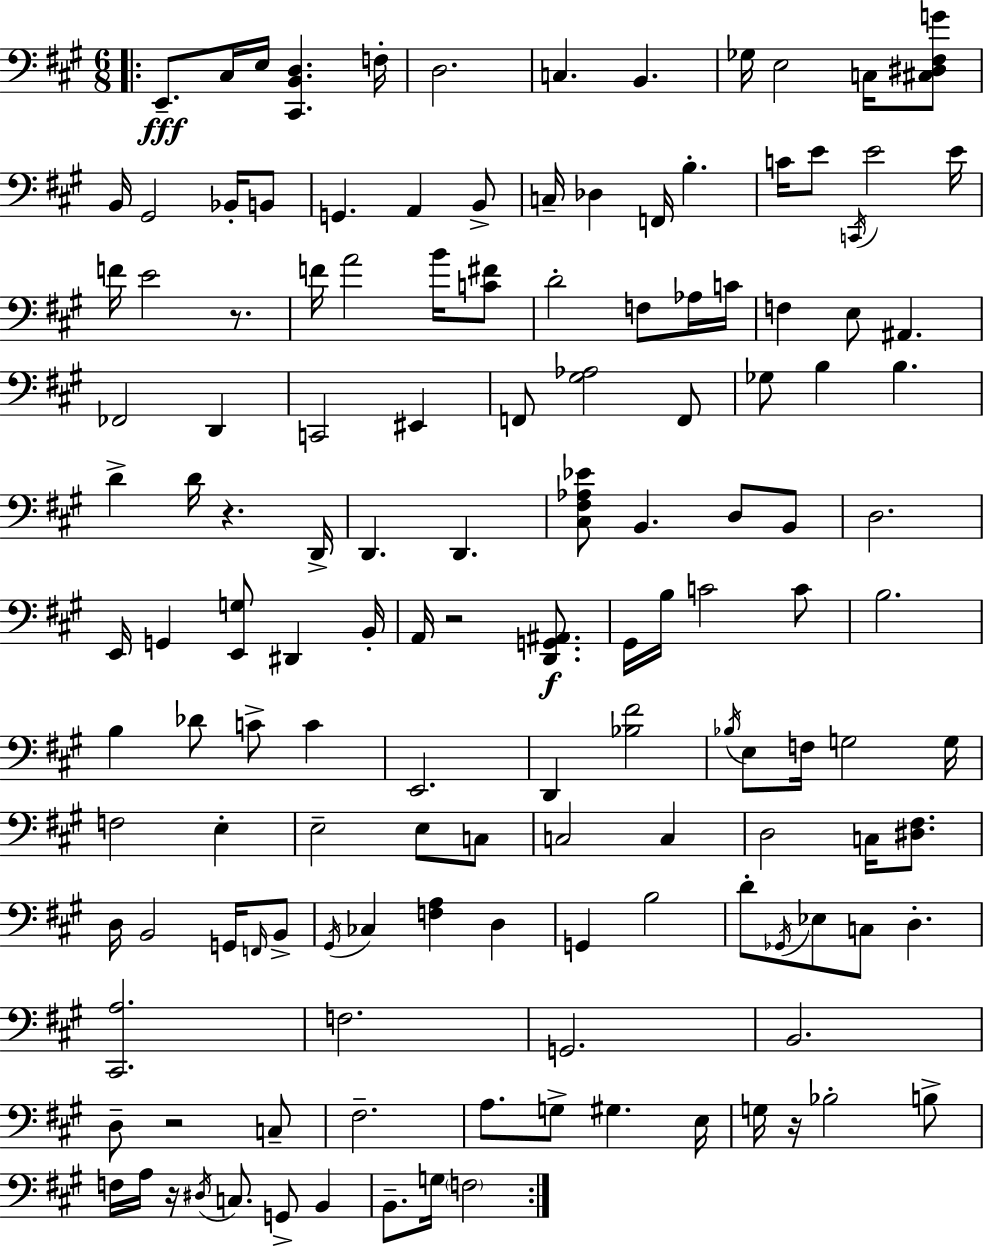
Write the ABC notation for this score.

X:1
T:
M:6/8
L:1/8
K:A clef=bass
|: !fff!!tenuto!E,,3/2 C,/2 E,/2 [C,,B,,D,]3 .=F,/2 | D,6 | =C,3 B,,3 | _G,/2 E,4 =C,/2 [^C,^D,F,=G] |
B,,/2 G,,4 ._B,,/2 =B,, | =G,,3 A,,2 !accent!B,, | !tenuto!=C,/2 _D,2 =F,,/2 .B,3 | =C/2 E {/=C,,/2} E4 E/2 |
=F/2 E4 z3/2 | =F/2 A4 B/2 [=C^F] | .D4 =F, _A,/2 =C/2 | =F,2 E, ^A,,3 |
_F,,4 D,,2 | =C,,4 ^E,,2 | =F,, [G,_A,]4 =F,, | _G, B,2 B,3 |
!accent!D2 D/2 z3 !accent!D,,/2 | D,,3 D,,3 | [C,F,_A,_E] B,,3 D, B,, | D,6 |
E,,/2 =G,,2 [E,,=G,] ^D,,2 .B,,/2 | A,,/2 z4 !f![D,,=G,,^A,,]3/2 | G,,/2 B,/2 =C4 =C | B,6 |
B,2 _D !accent!=C =C2 | E,,6 | D,,2 [_B,F]4 | {/_B,/2} E, =F,/2 =G,4 =G,/2 |
=F,4 .E,2 | !tenuto!E,4 E, =C, | =C,4 =C,2 | D,4 =C,/2 [^D,F,]3/2 |
D,/2 B,,4 =G,,/2 {=F,,/2} !accent!B,, | {/G,,/2} _C,2 [=F,A,]2 D,2 | =G,,2 B,4 | .D {/_G,,/2} _E, =C, .D,3 |
[C,,A,]6 | =F,6 | =G,,6 | B,,6 |
!tenuto!D, z4 !tenuto!=C, | !tenuto!F,6 | A,3/2 !accent!=G, ^G,3 E,/2 | =G,/2 z/2 ._B,4 !accent!=B, |
=F,/2 A,/2 z/2 {/^D,/2} =C,3/2 !accent!=G,, B,,2 | !tenuto!B,,3/2 =G,/2 =F,4 :|